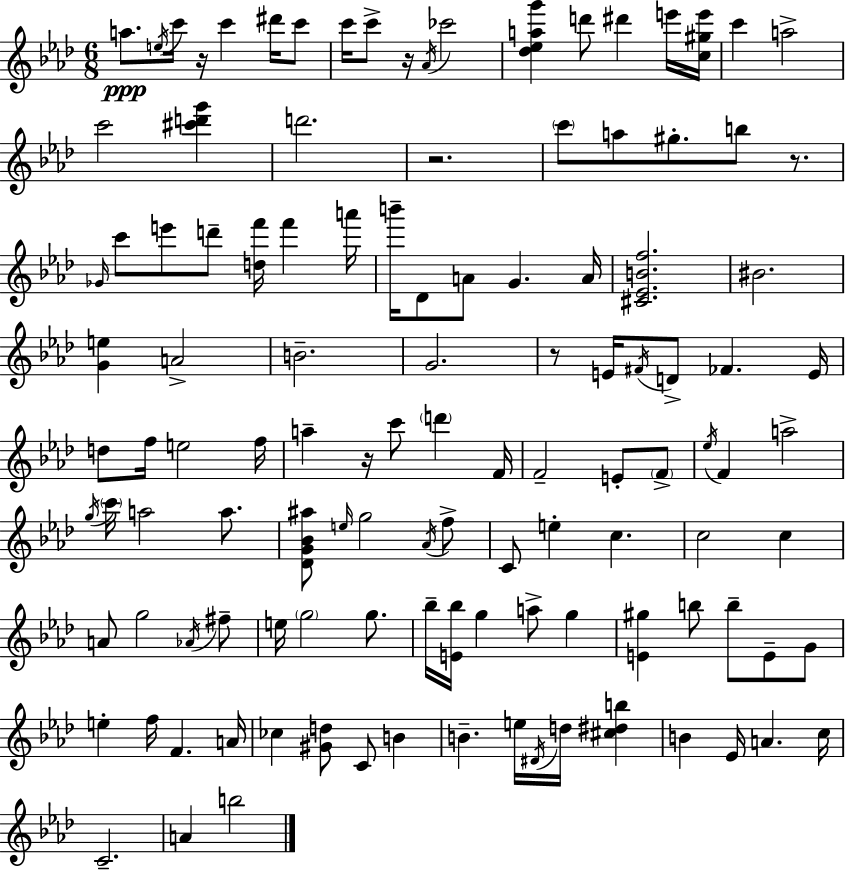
A5/e. {E5/s} C6/s R/s C6/q D#6/s C6/e C6/s C6/e R/s {Ab4/s} Cb6/h [Db5,Eb5,A5,G6]/q D6/e D#6/q E6/s [C5,G#5,E6]/s C6/q A5/h C6/h [C#6,D6,G6]/q D6/h. R/h. C6/e A5/e G#5/e. B5/e R/e. {Gb4/s} C6/e E6/e D6/e [D5,F6]/s F6/q A6/s B6/s Db4/e A4/e G4/q. A4/s [C#4,Eb4,B4,F5]/h. B#4/h. [G4,E5]/q A4/h B4/h. G4/h. R/e E4/s {F#4/s} D4/e Fb4/q. E4/s D5/e F5/s E5/h F5/s A5/q R/s C6/e D6/q F4/s F4/h E4/e F4/e {Eb5/s} F4/q A5/h {G5/s} C6/s A5/h A5/e. [Db4,G4,Bb4,A#5]/e {E5/s} G5/h {Ab4/s} F5/e C4/e E5/q C5/q. C5/h C5/q A4/e G5/h {Ab4/s} F#5/e E5/s G5/h G5/e. Bb5/s [E4,Bb5]/s G5/q A5/e G5/q [E4,G#5]/q B5/e B5/e E4/e G4/e E5/q F5/s F4/q. A4/s Cb5/q [G#4,D5]/e C4/e B4/q B4/q. E5/s {D#4/s} D5/s [C#5,D#5,B5]/q B4/q Eb4/s A4/q. C5/s C4/h. A4/q B5/h